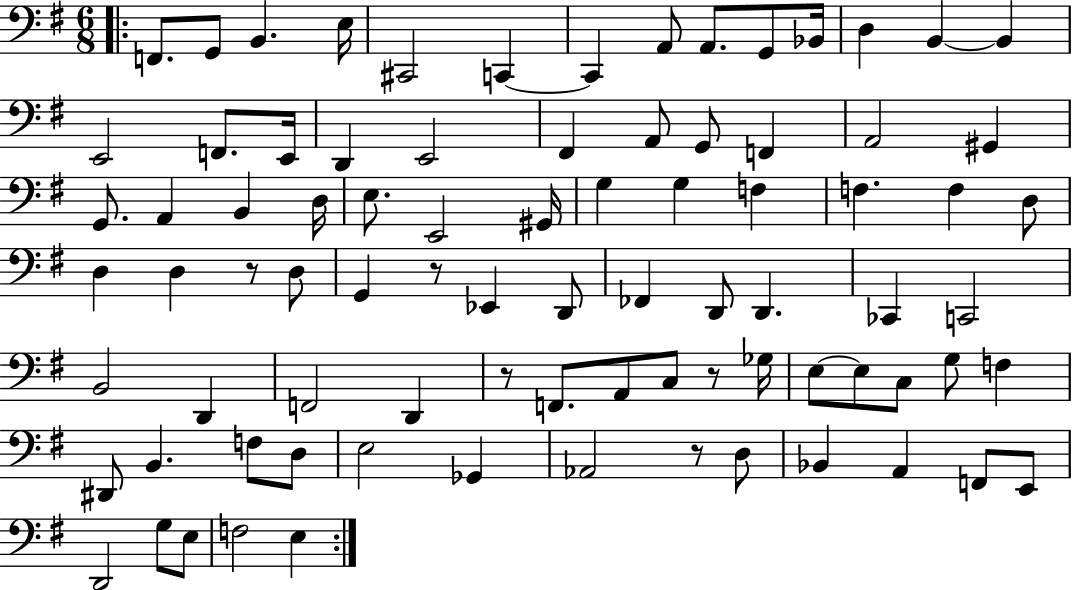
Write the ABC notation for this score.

X:1
T:
M:6/8
L:1/8
K:G clef=bass
|: =F,,3/2 G,, B,,3 E,/2 | ^C,,4 =C,,2- | C,,2 A,, A,,3/2 G,, _B,,/2 | D,2 B,,2- B,,2 |
E,,4 =F,,3/2 E,,/2 | D,,2 E,,4 | F,,2 A,, G,, =F,,2 | A,,4 ^G,,2 |
G,,3/2 A,,2 B,,2 D,/2 | E,3/2 E,,4 ^G,,/2 | G,2 G,2 =F,2 | =F,3 =F,2 D, |
D,2 D,2 z D, | G,,2 z _E,,2 D,, | _F,,2 D,, D,,3 | _C,,2 =C,,4 |
B,,4 D,,2 | =F,,4 D,,2 | z =F,,3/2 A,, C, z _G,/2 | E,- E, C, G, =F,2 |
^D,, B,,3 =F, =D, | E,4 _G,,2 | _A,,4 z D, | _B,,2 A,,2 =F,, E,, |
D,,4 G, E, | =F,4 E,2 :|